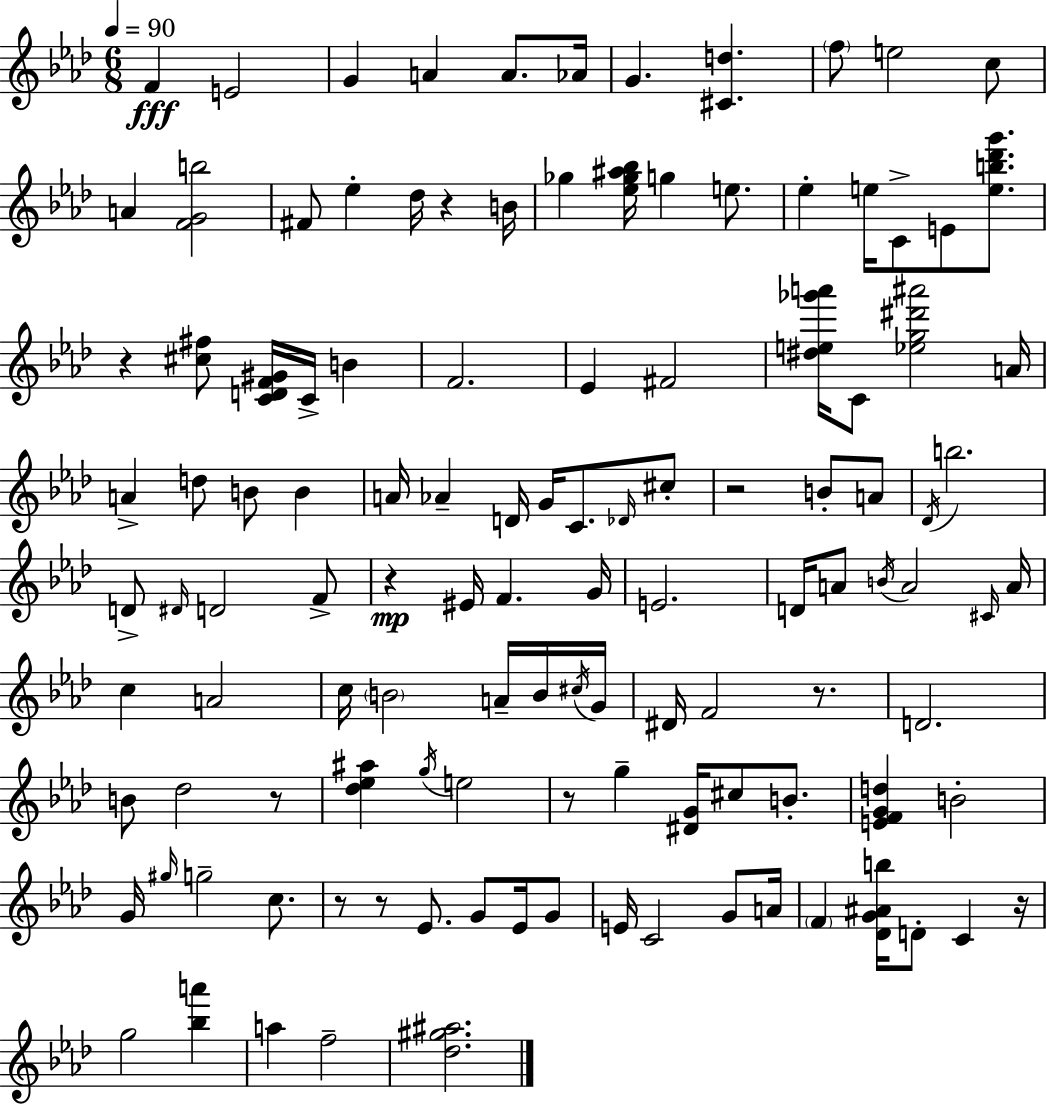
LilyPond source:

{
  \clef treble
  \numericTimeSignature
  \time 6/8
  \key f \minor
  \tempo 4 = 90
  f'4\fff e'2 | g'4 a'4 a'8. aes'16 | g'4. <cis' d''>4. | \parenthesize f''8 e''2 c''8 | \break a'4 <f' g' b''>2 | fis'8 ees''4-. des''16 r4 b'16 | ges''4 <ees'' ges'' ais'' bes''>16 g''4 e''8. | ees''4-. e''16 c'8-> e'8 <e'' b'' des''' g'''>8. | \break r4 <cis'' fis''>8 <c' d' f' gis'>16 c'16-> b'4 | f'2. | ees'4 fis'2 | <dis'' e'' ges''' a'''>16 c'8 <ees'' g'' dis''' ais'''>2 a'16 | \break a'4-> d''8 b'8 b'4 | a'16 aes'4-- d'16 g'16 c'8. \grace { des'16 } cis''8-. | r2 b'8-. a'8 | \acciaccatura { des'16 } b''2. | \break d'8-> \grace { dis'16 } d'2 f'8-> | r4\mp eis'16 f'4. g'16 | e'2. | d'16 a'8 \acciaccatura { b'16 } a'2 \grace { cis'16 } a'16 | \break c''4 a'2 | c''16 \parenthesize b'2 a'16-- b'16 \acciaccatura { cis''16 } g'16 | dis'16 f'2 r8. | d'2. | \break b'8 des''2 r8 | <des'' ees'' ais''>4 \acciaccatura { g''16 } e''2 | r8 g''4-- <dis' g'>16 cis''8 b'8.-. | <e' f' g' d''>4 b'2-. | \break g'16 \grace { gis''16 } g''2-- c''8. | r8 r8 ees'8. g'8 ees'16 g'8 | e'16 c'2 g'8 a'16 | \parenthesize f'4 <des' g' ais' b''>16 d'8-. c'4 r16 | \break g''2 <bes'' a'''>4 | a''4 f''2-- | <des'' gis'' ais''>2. | \bar "|."
}